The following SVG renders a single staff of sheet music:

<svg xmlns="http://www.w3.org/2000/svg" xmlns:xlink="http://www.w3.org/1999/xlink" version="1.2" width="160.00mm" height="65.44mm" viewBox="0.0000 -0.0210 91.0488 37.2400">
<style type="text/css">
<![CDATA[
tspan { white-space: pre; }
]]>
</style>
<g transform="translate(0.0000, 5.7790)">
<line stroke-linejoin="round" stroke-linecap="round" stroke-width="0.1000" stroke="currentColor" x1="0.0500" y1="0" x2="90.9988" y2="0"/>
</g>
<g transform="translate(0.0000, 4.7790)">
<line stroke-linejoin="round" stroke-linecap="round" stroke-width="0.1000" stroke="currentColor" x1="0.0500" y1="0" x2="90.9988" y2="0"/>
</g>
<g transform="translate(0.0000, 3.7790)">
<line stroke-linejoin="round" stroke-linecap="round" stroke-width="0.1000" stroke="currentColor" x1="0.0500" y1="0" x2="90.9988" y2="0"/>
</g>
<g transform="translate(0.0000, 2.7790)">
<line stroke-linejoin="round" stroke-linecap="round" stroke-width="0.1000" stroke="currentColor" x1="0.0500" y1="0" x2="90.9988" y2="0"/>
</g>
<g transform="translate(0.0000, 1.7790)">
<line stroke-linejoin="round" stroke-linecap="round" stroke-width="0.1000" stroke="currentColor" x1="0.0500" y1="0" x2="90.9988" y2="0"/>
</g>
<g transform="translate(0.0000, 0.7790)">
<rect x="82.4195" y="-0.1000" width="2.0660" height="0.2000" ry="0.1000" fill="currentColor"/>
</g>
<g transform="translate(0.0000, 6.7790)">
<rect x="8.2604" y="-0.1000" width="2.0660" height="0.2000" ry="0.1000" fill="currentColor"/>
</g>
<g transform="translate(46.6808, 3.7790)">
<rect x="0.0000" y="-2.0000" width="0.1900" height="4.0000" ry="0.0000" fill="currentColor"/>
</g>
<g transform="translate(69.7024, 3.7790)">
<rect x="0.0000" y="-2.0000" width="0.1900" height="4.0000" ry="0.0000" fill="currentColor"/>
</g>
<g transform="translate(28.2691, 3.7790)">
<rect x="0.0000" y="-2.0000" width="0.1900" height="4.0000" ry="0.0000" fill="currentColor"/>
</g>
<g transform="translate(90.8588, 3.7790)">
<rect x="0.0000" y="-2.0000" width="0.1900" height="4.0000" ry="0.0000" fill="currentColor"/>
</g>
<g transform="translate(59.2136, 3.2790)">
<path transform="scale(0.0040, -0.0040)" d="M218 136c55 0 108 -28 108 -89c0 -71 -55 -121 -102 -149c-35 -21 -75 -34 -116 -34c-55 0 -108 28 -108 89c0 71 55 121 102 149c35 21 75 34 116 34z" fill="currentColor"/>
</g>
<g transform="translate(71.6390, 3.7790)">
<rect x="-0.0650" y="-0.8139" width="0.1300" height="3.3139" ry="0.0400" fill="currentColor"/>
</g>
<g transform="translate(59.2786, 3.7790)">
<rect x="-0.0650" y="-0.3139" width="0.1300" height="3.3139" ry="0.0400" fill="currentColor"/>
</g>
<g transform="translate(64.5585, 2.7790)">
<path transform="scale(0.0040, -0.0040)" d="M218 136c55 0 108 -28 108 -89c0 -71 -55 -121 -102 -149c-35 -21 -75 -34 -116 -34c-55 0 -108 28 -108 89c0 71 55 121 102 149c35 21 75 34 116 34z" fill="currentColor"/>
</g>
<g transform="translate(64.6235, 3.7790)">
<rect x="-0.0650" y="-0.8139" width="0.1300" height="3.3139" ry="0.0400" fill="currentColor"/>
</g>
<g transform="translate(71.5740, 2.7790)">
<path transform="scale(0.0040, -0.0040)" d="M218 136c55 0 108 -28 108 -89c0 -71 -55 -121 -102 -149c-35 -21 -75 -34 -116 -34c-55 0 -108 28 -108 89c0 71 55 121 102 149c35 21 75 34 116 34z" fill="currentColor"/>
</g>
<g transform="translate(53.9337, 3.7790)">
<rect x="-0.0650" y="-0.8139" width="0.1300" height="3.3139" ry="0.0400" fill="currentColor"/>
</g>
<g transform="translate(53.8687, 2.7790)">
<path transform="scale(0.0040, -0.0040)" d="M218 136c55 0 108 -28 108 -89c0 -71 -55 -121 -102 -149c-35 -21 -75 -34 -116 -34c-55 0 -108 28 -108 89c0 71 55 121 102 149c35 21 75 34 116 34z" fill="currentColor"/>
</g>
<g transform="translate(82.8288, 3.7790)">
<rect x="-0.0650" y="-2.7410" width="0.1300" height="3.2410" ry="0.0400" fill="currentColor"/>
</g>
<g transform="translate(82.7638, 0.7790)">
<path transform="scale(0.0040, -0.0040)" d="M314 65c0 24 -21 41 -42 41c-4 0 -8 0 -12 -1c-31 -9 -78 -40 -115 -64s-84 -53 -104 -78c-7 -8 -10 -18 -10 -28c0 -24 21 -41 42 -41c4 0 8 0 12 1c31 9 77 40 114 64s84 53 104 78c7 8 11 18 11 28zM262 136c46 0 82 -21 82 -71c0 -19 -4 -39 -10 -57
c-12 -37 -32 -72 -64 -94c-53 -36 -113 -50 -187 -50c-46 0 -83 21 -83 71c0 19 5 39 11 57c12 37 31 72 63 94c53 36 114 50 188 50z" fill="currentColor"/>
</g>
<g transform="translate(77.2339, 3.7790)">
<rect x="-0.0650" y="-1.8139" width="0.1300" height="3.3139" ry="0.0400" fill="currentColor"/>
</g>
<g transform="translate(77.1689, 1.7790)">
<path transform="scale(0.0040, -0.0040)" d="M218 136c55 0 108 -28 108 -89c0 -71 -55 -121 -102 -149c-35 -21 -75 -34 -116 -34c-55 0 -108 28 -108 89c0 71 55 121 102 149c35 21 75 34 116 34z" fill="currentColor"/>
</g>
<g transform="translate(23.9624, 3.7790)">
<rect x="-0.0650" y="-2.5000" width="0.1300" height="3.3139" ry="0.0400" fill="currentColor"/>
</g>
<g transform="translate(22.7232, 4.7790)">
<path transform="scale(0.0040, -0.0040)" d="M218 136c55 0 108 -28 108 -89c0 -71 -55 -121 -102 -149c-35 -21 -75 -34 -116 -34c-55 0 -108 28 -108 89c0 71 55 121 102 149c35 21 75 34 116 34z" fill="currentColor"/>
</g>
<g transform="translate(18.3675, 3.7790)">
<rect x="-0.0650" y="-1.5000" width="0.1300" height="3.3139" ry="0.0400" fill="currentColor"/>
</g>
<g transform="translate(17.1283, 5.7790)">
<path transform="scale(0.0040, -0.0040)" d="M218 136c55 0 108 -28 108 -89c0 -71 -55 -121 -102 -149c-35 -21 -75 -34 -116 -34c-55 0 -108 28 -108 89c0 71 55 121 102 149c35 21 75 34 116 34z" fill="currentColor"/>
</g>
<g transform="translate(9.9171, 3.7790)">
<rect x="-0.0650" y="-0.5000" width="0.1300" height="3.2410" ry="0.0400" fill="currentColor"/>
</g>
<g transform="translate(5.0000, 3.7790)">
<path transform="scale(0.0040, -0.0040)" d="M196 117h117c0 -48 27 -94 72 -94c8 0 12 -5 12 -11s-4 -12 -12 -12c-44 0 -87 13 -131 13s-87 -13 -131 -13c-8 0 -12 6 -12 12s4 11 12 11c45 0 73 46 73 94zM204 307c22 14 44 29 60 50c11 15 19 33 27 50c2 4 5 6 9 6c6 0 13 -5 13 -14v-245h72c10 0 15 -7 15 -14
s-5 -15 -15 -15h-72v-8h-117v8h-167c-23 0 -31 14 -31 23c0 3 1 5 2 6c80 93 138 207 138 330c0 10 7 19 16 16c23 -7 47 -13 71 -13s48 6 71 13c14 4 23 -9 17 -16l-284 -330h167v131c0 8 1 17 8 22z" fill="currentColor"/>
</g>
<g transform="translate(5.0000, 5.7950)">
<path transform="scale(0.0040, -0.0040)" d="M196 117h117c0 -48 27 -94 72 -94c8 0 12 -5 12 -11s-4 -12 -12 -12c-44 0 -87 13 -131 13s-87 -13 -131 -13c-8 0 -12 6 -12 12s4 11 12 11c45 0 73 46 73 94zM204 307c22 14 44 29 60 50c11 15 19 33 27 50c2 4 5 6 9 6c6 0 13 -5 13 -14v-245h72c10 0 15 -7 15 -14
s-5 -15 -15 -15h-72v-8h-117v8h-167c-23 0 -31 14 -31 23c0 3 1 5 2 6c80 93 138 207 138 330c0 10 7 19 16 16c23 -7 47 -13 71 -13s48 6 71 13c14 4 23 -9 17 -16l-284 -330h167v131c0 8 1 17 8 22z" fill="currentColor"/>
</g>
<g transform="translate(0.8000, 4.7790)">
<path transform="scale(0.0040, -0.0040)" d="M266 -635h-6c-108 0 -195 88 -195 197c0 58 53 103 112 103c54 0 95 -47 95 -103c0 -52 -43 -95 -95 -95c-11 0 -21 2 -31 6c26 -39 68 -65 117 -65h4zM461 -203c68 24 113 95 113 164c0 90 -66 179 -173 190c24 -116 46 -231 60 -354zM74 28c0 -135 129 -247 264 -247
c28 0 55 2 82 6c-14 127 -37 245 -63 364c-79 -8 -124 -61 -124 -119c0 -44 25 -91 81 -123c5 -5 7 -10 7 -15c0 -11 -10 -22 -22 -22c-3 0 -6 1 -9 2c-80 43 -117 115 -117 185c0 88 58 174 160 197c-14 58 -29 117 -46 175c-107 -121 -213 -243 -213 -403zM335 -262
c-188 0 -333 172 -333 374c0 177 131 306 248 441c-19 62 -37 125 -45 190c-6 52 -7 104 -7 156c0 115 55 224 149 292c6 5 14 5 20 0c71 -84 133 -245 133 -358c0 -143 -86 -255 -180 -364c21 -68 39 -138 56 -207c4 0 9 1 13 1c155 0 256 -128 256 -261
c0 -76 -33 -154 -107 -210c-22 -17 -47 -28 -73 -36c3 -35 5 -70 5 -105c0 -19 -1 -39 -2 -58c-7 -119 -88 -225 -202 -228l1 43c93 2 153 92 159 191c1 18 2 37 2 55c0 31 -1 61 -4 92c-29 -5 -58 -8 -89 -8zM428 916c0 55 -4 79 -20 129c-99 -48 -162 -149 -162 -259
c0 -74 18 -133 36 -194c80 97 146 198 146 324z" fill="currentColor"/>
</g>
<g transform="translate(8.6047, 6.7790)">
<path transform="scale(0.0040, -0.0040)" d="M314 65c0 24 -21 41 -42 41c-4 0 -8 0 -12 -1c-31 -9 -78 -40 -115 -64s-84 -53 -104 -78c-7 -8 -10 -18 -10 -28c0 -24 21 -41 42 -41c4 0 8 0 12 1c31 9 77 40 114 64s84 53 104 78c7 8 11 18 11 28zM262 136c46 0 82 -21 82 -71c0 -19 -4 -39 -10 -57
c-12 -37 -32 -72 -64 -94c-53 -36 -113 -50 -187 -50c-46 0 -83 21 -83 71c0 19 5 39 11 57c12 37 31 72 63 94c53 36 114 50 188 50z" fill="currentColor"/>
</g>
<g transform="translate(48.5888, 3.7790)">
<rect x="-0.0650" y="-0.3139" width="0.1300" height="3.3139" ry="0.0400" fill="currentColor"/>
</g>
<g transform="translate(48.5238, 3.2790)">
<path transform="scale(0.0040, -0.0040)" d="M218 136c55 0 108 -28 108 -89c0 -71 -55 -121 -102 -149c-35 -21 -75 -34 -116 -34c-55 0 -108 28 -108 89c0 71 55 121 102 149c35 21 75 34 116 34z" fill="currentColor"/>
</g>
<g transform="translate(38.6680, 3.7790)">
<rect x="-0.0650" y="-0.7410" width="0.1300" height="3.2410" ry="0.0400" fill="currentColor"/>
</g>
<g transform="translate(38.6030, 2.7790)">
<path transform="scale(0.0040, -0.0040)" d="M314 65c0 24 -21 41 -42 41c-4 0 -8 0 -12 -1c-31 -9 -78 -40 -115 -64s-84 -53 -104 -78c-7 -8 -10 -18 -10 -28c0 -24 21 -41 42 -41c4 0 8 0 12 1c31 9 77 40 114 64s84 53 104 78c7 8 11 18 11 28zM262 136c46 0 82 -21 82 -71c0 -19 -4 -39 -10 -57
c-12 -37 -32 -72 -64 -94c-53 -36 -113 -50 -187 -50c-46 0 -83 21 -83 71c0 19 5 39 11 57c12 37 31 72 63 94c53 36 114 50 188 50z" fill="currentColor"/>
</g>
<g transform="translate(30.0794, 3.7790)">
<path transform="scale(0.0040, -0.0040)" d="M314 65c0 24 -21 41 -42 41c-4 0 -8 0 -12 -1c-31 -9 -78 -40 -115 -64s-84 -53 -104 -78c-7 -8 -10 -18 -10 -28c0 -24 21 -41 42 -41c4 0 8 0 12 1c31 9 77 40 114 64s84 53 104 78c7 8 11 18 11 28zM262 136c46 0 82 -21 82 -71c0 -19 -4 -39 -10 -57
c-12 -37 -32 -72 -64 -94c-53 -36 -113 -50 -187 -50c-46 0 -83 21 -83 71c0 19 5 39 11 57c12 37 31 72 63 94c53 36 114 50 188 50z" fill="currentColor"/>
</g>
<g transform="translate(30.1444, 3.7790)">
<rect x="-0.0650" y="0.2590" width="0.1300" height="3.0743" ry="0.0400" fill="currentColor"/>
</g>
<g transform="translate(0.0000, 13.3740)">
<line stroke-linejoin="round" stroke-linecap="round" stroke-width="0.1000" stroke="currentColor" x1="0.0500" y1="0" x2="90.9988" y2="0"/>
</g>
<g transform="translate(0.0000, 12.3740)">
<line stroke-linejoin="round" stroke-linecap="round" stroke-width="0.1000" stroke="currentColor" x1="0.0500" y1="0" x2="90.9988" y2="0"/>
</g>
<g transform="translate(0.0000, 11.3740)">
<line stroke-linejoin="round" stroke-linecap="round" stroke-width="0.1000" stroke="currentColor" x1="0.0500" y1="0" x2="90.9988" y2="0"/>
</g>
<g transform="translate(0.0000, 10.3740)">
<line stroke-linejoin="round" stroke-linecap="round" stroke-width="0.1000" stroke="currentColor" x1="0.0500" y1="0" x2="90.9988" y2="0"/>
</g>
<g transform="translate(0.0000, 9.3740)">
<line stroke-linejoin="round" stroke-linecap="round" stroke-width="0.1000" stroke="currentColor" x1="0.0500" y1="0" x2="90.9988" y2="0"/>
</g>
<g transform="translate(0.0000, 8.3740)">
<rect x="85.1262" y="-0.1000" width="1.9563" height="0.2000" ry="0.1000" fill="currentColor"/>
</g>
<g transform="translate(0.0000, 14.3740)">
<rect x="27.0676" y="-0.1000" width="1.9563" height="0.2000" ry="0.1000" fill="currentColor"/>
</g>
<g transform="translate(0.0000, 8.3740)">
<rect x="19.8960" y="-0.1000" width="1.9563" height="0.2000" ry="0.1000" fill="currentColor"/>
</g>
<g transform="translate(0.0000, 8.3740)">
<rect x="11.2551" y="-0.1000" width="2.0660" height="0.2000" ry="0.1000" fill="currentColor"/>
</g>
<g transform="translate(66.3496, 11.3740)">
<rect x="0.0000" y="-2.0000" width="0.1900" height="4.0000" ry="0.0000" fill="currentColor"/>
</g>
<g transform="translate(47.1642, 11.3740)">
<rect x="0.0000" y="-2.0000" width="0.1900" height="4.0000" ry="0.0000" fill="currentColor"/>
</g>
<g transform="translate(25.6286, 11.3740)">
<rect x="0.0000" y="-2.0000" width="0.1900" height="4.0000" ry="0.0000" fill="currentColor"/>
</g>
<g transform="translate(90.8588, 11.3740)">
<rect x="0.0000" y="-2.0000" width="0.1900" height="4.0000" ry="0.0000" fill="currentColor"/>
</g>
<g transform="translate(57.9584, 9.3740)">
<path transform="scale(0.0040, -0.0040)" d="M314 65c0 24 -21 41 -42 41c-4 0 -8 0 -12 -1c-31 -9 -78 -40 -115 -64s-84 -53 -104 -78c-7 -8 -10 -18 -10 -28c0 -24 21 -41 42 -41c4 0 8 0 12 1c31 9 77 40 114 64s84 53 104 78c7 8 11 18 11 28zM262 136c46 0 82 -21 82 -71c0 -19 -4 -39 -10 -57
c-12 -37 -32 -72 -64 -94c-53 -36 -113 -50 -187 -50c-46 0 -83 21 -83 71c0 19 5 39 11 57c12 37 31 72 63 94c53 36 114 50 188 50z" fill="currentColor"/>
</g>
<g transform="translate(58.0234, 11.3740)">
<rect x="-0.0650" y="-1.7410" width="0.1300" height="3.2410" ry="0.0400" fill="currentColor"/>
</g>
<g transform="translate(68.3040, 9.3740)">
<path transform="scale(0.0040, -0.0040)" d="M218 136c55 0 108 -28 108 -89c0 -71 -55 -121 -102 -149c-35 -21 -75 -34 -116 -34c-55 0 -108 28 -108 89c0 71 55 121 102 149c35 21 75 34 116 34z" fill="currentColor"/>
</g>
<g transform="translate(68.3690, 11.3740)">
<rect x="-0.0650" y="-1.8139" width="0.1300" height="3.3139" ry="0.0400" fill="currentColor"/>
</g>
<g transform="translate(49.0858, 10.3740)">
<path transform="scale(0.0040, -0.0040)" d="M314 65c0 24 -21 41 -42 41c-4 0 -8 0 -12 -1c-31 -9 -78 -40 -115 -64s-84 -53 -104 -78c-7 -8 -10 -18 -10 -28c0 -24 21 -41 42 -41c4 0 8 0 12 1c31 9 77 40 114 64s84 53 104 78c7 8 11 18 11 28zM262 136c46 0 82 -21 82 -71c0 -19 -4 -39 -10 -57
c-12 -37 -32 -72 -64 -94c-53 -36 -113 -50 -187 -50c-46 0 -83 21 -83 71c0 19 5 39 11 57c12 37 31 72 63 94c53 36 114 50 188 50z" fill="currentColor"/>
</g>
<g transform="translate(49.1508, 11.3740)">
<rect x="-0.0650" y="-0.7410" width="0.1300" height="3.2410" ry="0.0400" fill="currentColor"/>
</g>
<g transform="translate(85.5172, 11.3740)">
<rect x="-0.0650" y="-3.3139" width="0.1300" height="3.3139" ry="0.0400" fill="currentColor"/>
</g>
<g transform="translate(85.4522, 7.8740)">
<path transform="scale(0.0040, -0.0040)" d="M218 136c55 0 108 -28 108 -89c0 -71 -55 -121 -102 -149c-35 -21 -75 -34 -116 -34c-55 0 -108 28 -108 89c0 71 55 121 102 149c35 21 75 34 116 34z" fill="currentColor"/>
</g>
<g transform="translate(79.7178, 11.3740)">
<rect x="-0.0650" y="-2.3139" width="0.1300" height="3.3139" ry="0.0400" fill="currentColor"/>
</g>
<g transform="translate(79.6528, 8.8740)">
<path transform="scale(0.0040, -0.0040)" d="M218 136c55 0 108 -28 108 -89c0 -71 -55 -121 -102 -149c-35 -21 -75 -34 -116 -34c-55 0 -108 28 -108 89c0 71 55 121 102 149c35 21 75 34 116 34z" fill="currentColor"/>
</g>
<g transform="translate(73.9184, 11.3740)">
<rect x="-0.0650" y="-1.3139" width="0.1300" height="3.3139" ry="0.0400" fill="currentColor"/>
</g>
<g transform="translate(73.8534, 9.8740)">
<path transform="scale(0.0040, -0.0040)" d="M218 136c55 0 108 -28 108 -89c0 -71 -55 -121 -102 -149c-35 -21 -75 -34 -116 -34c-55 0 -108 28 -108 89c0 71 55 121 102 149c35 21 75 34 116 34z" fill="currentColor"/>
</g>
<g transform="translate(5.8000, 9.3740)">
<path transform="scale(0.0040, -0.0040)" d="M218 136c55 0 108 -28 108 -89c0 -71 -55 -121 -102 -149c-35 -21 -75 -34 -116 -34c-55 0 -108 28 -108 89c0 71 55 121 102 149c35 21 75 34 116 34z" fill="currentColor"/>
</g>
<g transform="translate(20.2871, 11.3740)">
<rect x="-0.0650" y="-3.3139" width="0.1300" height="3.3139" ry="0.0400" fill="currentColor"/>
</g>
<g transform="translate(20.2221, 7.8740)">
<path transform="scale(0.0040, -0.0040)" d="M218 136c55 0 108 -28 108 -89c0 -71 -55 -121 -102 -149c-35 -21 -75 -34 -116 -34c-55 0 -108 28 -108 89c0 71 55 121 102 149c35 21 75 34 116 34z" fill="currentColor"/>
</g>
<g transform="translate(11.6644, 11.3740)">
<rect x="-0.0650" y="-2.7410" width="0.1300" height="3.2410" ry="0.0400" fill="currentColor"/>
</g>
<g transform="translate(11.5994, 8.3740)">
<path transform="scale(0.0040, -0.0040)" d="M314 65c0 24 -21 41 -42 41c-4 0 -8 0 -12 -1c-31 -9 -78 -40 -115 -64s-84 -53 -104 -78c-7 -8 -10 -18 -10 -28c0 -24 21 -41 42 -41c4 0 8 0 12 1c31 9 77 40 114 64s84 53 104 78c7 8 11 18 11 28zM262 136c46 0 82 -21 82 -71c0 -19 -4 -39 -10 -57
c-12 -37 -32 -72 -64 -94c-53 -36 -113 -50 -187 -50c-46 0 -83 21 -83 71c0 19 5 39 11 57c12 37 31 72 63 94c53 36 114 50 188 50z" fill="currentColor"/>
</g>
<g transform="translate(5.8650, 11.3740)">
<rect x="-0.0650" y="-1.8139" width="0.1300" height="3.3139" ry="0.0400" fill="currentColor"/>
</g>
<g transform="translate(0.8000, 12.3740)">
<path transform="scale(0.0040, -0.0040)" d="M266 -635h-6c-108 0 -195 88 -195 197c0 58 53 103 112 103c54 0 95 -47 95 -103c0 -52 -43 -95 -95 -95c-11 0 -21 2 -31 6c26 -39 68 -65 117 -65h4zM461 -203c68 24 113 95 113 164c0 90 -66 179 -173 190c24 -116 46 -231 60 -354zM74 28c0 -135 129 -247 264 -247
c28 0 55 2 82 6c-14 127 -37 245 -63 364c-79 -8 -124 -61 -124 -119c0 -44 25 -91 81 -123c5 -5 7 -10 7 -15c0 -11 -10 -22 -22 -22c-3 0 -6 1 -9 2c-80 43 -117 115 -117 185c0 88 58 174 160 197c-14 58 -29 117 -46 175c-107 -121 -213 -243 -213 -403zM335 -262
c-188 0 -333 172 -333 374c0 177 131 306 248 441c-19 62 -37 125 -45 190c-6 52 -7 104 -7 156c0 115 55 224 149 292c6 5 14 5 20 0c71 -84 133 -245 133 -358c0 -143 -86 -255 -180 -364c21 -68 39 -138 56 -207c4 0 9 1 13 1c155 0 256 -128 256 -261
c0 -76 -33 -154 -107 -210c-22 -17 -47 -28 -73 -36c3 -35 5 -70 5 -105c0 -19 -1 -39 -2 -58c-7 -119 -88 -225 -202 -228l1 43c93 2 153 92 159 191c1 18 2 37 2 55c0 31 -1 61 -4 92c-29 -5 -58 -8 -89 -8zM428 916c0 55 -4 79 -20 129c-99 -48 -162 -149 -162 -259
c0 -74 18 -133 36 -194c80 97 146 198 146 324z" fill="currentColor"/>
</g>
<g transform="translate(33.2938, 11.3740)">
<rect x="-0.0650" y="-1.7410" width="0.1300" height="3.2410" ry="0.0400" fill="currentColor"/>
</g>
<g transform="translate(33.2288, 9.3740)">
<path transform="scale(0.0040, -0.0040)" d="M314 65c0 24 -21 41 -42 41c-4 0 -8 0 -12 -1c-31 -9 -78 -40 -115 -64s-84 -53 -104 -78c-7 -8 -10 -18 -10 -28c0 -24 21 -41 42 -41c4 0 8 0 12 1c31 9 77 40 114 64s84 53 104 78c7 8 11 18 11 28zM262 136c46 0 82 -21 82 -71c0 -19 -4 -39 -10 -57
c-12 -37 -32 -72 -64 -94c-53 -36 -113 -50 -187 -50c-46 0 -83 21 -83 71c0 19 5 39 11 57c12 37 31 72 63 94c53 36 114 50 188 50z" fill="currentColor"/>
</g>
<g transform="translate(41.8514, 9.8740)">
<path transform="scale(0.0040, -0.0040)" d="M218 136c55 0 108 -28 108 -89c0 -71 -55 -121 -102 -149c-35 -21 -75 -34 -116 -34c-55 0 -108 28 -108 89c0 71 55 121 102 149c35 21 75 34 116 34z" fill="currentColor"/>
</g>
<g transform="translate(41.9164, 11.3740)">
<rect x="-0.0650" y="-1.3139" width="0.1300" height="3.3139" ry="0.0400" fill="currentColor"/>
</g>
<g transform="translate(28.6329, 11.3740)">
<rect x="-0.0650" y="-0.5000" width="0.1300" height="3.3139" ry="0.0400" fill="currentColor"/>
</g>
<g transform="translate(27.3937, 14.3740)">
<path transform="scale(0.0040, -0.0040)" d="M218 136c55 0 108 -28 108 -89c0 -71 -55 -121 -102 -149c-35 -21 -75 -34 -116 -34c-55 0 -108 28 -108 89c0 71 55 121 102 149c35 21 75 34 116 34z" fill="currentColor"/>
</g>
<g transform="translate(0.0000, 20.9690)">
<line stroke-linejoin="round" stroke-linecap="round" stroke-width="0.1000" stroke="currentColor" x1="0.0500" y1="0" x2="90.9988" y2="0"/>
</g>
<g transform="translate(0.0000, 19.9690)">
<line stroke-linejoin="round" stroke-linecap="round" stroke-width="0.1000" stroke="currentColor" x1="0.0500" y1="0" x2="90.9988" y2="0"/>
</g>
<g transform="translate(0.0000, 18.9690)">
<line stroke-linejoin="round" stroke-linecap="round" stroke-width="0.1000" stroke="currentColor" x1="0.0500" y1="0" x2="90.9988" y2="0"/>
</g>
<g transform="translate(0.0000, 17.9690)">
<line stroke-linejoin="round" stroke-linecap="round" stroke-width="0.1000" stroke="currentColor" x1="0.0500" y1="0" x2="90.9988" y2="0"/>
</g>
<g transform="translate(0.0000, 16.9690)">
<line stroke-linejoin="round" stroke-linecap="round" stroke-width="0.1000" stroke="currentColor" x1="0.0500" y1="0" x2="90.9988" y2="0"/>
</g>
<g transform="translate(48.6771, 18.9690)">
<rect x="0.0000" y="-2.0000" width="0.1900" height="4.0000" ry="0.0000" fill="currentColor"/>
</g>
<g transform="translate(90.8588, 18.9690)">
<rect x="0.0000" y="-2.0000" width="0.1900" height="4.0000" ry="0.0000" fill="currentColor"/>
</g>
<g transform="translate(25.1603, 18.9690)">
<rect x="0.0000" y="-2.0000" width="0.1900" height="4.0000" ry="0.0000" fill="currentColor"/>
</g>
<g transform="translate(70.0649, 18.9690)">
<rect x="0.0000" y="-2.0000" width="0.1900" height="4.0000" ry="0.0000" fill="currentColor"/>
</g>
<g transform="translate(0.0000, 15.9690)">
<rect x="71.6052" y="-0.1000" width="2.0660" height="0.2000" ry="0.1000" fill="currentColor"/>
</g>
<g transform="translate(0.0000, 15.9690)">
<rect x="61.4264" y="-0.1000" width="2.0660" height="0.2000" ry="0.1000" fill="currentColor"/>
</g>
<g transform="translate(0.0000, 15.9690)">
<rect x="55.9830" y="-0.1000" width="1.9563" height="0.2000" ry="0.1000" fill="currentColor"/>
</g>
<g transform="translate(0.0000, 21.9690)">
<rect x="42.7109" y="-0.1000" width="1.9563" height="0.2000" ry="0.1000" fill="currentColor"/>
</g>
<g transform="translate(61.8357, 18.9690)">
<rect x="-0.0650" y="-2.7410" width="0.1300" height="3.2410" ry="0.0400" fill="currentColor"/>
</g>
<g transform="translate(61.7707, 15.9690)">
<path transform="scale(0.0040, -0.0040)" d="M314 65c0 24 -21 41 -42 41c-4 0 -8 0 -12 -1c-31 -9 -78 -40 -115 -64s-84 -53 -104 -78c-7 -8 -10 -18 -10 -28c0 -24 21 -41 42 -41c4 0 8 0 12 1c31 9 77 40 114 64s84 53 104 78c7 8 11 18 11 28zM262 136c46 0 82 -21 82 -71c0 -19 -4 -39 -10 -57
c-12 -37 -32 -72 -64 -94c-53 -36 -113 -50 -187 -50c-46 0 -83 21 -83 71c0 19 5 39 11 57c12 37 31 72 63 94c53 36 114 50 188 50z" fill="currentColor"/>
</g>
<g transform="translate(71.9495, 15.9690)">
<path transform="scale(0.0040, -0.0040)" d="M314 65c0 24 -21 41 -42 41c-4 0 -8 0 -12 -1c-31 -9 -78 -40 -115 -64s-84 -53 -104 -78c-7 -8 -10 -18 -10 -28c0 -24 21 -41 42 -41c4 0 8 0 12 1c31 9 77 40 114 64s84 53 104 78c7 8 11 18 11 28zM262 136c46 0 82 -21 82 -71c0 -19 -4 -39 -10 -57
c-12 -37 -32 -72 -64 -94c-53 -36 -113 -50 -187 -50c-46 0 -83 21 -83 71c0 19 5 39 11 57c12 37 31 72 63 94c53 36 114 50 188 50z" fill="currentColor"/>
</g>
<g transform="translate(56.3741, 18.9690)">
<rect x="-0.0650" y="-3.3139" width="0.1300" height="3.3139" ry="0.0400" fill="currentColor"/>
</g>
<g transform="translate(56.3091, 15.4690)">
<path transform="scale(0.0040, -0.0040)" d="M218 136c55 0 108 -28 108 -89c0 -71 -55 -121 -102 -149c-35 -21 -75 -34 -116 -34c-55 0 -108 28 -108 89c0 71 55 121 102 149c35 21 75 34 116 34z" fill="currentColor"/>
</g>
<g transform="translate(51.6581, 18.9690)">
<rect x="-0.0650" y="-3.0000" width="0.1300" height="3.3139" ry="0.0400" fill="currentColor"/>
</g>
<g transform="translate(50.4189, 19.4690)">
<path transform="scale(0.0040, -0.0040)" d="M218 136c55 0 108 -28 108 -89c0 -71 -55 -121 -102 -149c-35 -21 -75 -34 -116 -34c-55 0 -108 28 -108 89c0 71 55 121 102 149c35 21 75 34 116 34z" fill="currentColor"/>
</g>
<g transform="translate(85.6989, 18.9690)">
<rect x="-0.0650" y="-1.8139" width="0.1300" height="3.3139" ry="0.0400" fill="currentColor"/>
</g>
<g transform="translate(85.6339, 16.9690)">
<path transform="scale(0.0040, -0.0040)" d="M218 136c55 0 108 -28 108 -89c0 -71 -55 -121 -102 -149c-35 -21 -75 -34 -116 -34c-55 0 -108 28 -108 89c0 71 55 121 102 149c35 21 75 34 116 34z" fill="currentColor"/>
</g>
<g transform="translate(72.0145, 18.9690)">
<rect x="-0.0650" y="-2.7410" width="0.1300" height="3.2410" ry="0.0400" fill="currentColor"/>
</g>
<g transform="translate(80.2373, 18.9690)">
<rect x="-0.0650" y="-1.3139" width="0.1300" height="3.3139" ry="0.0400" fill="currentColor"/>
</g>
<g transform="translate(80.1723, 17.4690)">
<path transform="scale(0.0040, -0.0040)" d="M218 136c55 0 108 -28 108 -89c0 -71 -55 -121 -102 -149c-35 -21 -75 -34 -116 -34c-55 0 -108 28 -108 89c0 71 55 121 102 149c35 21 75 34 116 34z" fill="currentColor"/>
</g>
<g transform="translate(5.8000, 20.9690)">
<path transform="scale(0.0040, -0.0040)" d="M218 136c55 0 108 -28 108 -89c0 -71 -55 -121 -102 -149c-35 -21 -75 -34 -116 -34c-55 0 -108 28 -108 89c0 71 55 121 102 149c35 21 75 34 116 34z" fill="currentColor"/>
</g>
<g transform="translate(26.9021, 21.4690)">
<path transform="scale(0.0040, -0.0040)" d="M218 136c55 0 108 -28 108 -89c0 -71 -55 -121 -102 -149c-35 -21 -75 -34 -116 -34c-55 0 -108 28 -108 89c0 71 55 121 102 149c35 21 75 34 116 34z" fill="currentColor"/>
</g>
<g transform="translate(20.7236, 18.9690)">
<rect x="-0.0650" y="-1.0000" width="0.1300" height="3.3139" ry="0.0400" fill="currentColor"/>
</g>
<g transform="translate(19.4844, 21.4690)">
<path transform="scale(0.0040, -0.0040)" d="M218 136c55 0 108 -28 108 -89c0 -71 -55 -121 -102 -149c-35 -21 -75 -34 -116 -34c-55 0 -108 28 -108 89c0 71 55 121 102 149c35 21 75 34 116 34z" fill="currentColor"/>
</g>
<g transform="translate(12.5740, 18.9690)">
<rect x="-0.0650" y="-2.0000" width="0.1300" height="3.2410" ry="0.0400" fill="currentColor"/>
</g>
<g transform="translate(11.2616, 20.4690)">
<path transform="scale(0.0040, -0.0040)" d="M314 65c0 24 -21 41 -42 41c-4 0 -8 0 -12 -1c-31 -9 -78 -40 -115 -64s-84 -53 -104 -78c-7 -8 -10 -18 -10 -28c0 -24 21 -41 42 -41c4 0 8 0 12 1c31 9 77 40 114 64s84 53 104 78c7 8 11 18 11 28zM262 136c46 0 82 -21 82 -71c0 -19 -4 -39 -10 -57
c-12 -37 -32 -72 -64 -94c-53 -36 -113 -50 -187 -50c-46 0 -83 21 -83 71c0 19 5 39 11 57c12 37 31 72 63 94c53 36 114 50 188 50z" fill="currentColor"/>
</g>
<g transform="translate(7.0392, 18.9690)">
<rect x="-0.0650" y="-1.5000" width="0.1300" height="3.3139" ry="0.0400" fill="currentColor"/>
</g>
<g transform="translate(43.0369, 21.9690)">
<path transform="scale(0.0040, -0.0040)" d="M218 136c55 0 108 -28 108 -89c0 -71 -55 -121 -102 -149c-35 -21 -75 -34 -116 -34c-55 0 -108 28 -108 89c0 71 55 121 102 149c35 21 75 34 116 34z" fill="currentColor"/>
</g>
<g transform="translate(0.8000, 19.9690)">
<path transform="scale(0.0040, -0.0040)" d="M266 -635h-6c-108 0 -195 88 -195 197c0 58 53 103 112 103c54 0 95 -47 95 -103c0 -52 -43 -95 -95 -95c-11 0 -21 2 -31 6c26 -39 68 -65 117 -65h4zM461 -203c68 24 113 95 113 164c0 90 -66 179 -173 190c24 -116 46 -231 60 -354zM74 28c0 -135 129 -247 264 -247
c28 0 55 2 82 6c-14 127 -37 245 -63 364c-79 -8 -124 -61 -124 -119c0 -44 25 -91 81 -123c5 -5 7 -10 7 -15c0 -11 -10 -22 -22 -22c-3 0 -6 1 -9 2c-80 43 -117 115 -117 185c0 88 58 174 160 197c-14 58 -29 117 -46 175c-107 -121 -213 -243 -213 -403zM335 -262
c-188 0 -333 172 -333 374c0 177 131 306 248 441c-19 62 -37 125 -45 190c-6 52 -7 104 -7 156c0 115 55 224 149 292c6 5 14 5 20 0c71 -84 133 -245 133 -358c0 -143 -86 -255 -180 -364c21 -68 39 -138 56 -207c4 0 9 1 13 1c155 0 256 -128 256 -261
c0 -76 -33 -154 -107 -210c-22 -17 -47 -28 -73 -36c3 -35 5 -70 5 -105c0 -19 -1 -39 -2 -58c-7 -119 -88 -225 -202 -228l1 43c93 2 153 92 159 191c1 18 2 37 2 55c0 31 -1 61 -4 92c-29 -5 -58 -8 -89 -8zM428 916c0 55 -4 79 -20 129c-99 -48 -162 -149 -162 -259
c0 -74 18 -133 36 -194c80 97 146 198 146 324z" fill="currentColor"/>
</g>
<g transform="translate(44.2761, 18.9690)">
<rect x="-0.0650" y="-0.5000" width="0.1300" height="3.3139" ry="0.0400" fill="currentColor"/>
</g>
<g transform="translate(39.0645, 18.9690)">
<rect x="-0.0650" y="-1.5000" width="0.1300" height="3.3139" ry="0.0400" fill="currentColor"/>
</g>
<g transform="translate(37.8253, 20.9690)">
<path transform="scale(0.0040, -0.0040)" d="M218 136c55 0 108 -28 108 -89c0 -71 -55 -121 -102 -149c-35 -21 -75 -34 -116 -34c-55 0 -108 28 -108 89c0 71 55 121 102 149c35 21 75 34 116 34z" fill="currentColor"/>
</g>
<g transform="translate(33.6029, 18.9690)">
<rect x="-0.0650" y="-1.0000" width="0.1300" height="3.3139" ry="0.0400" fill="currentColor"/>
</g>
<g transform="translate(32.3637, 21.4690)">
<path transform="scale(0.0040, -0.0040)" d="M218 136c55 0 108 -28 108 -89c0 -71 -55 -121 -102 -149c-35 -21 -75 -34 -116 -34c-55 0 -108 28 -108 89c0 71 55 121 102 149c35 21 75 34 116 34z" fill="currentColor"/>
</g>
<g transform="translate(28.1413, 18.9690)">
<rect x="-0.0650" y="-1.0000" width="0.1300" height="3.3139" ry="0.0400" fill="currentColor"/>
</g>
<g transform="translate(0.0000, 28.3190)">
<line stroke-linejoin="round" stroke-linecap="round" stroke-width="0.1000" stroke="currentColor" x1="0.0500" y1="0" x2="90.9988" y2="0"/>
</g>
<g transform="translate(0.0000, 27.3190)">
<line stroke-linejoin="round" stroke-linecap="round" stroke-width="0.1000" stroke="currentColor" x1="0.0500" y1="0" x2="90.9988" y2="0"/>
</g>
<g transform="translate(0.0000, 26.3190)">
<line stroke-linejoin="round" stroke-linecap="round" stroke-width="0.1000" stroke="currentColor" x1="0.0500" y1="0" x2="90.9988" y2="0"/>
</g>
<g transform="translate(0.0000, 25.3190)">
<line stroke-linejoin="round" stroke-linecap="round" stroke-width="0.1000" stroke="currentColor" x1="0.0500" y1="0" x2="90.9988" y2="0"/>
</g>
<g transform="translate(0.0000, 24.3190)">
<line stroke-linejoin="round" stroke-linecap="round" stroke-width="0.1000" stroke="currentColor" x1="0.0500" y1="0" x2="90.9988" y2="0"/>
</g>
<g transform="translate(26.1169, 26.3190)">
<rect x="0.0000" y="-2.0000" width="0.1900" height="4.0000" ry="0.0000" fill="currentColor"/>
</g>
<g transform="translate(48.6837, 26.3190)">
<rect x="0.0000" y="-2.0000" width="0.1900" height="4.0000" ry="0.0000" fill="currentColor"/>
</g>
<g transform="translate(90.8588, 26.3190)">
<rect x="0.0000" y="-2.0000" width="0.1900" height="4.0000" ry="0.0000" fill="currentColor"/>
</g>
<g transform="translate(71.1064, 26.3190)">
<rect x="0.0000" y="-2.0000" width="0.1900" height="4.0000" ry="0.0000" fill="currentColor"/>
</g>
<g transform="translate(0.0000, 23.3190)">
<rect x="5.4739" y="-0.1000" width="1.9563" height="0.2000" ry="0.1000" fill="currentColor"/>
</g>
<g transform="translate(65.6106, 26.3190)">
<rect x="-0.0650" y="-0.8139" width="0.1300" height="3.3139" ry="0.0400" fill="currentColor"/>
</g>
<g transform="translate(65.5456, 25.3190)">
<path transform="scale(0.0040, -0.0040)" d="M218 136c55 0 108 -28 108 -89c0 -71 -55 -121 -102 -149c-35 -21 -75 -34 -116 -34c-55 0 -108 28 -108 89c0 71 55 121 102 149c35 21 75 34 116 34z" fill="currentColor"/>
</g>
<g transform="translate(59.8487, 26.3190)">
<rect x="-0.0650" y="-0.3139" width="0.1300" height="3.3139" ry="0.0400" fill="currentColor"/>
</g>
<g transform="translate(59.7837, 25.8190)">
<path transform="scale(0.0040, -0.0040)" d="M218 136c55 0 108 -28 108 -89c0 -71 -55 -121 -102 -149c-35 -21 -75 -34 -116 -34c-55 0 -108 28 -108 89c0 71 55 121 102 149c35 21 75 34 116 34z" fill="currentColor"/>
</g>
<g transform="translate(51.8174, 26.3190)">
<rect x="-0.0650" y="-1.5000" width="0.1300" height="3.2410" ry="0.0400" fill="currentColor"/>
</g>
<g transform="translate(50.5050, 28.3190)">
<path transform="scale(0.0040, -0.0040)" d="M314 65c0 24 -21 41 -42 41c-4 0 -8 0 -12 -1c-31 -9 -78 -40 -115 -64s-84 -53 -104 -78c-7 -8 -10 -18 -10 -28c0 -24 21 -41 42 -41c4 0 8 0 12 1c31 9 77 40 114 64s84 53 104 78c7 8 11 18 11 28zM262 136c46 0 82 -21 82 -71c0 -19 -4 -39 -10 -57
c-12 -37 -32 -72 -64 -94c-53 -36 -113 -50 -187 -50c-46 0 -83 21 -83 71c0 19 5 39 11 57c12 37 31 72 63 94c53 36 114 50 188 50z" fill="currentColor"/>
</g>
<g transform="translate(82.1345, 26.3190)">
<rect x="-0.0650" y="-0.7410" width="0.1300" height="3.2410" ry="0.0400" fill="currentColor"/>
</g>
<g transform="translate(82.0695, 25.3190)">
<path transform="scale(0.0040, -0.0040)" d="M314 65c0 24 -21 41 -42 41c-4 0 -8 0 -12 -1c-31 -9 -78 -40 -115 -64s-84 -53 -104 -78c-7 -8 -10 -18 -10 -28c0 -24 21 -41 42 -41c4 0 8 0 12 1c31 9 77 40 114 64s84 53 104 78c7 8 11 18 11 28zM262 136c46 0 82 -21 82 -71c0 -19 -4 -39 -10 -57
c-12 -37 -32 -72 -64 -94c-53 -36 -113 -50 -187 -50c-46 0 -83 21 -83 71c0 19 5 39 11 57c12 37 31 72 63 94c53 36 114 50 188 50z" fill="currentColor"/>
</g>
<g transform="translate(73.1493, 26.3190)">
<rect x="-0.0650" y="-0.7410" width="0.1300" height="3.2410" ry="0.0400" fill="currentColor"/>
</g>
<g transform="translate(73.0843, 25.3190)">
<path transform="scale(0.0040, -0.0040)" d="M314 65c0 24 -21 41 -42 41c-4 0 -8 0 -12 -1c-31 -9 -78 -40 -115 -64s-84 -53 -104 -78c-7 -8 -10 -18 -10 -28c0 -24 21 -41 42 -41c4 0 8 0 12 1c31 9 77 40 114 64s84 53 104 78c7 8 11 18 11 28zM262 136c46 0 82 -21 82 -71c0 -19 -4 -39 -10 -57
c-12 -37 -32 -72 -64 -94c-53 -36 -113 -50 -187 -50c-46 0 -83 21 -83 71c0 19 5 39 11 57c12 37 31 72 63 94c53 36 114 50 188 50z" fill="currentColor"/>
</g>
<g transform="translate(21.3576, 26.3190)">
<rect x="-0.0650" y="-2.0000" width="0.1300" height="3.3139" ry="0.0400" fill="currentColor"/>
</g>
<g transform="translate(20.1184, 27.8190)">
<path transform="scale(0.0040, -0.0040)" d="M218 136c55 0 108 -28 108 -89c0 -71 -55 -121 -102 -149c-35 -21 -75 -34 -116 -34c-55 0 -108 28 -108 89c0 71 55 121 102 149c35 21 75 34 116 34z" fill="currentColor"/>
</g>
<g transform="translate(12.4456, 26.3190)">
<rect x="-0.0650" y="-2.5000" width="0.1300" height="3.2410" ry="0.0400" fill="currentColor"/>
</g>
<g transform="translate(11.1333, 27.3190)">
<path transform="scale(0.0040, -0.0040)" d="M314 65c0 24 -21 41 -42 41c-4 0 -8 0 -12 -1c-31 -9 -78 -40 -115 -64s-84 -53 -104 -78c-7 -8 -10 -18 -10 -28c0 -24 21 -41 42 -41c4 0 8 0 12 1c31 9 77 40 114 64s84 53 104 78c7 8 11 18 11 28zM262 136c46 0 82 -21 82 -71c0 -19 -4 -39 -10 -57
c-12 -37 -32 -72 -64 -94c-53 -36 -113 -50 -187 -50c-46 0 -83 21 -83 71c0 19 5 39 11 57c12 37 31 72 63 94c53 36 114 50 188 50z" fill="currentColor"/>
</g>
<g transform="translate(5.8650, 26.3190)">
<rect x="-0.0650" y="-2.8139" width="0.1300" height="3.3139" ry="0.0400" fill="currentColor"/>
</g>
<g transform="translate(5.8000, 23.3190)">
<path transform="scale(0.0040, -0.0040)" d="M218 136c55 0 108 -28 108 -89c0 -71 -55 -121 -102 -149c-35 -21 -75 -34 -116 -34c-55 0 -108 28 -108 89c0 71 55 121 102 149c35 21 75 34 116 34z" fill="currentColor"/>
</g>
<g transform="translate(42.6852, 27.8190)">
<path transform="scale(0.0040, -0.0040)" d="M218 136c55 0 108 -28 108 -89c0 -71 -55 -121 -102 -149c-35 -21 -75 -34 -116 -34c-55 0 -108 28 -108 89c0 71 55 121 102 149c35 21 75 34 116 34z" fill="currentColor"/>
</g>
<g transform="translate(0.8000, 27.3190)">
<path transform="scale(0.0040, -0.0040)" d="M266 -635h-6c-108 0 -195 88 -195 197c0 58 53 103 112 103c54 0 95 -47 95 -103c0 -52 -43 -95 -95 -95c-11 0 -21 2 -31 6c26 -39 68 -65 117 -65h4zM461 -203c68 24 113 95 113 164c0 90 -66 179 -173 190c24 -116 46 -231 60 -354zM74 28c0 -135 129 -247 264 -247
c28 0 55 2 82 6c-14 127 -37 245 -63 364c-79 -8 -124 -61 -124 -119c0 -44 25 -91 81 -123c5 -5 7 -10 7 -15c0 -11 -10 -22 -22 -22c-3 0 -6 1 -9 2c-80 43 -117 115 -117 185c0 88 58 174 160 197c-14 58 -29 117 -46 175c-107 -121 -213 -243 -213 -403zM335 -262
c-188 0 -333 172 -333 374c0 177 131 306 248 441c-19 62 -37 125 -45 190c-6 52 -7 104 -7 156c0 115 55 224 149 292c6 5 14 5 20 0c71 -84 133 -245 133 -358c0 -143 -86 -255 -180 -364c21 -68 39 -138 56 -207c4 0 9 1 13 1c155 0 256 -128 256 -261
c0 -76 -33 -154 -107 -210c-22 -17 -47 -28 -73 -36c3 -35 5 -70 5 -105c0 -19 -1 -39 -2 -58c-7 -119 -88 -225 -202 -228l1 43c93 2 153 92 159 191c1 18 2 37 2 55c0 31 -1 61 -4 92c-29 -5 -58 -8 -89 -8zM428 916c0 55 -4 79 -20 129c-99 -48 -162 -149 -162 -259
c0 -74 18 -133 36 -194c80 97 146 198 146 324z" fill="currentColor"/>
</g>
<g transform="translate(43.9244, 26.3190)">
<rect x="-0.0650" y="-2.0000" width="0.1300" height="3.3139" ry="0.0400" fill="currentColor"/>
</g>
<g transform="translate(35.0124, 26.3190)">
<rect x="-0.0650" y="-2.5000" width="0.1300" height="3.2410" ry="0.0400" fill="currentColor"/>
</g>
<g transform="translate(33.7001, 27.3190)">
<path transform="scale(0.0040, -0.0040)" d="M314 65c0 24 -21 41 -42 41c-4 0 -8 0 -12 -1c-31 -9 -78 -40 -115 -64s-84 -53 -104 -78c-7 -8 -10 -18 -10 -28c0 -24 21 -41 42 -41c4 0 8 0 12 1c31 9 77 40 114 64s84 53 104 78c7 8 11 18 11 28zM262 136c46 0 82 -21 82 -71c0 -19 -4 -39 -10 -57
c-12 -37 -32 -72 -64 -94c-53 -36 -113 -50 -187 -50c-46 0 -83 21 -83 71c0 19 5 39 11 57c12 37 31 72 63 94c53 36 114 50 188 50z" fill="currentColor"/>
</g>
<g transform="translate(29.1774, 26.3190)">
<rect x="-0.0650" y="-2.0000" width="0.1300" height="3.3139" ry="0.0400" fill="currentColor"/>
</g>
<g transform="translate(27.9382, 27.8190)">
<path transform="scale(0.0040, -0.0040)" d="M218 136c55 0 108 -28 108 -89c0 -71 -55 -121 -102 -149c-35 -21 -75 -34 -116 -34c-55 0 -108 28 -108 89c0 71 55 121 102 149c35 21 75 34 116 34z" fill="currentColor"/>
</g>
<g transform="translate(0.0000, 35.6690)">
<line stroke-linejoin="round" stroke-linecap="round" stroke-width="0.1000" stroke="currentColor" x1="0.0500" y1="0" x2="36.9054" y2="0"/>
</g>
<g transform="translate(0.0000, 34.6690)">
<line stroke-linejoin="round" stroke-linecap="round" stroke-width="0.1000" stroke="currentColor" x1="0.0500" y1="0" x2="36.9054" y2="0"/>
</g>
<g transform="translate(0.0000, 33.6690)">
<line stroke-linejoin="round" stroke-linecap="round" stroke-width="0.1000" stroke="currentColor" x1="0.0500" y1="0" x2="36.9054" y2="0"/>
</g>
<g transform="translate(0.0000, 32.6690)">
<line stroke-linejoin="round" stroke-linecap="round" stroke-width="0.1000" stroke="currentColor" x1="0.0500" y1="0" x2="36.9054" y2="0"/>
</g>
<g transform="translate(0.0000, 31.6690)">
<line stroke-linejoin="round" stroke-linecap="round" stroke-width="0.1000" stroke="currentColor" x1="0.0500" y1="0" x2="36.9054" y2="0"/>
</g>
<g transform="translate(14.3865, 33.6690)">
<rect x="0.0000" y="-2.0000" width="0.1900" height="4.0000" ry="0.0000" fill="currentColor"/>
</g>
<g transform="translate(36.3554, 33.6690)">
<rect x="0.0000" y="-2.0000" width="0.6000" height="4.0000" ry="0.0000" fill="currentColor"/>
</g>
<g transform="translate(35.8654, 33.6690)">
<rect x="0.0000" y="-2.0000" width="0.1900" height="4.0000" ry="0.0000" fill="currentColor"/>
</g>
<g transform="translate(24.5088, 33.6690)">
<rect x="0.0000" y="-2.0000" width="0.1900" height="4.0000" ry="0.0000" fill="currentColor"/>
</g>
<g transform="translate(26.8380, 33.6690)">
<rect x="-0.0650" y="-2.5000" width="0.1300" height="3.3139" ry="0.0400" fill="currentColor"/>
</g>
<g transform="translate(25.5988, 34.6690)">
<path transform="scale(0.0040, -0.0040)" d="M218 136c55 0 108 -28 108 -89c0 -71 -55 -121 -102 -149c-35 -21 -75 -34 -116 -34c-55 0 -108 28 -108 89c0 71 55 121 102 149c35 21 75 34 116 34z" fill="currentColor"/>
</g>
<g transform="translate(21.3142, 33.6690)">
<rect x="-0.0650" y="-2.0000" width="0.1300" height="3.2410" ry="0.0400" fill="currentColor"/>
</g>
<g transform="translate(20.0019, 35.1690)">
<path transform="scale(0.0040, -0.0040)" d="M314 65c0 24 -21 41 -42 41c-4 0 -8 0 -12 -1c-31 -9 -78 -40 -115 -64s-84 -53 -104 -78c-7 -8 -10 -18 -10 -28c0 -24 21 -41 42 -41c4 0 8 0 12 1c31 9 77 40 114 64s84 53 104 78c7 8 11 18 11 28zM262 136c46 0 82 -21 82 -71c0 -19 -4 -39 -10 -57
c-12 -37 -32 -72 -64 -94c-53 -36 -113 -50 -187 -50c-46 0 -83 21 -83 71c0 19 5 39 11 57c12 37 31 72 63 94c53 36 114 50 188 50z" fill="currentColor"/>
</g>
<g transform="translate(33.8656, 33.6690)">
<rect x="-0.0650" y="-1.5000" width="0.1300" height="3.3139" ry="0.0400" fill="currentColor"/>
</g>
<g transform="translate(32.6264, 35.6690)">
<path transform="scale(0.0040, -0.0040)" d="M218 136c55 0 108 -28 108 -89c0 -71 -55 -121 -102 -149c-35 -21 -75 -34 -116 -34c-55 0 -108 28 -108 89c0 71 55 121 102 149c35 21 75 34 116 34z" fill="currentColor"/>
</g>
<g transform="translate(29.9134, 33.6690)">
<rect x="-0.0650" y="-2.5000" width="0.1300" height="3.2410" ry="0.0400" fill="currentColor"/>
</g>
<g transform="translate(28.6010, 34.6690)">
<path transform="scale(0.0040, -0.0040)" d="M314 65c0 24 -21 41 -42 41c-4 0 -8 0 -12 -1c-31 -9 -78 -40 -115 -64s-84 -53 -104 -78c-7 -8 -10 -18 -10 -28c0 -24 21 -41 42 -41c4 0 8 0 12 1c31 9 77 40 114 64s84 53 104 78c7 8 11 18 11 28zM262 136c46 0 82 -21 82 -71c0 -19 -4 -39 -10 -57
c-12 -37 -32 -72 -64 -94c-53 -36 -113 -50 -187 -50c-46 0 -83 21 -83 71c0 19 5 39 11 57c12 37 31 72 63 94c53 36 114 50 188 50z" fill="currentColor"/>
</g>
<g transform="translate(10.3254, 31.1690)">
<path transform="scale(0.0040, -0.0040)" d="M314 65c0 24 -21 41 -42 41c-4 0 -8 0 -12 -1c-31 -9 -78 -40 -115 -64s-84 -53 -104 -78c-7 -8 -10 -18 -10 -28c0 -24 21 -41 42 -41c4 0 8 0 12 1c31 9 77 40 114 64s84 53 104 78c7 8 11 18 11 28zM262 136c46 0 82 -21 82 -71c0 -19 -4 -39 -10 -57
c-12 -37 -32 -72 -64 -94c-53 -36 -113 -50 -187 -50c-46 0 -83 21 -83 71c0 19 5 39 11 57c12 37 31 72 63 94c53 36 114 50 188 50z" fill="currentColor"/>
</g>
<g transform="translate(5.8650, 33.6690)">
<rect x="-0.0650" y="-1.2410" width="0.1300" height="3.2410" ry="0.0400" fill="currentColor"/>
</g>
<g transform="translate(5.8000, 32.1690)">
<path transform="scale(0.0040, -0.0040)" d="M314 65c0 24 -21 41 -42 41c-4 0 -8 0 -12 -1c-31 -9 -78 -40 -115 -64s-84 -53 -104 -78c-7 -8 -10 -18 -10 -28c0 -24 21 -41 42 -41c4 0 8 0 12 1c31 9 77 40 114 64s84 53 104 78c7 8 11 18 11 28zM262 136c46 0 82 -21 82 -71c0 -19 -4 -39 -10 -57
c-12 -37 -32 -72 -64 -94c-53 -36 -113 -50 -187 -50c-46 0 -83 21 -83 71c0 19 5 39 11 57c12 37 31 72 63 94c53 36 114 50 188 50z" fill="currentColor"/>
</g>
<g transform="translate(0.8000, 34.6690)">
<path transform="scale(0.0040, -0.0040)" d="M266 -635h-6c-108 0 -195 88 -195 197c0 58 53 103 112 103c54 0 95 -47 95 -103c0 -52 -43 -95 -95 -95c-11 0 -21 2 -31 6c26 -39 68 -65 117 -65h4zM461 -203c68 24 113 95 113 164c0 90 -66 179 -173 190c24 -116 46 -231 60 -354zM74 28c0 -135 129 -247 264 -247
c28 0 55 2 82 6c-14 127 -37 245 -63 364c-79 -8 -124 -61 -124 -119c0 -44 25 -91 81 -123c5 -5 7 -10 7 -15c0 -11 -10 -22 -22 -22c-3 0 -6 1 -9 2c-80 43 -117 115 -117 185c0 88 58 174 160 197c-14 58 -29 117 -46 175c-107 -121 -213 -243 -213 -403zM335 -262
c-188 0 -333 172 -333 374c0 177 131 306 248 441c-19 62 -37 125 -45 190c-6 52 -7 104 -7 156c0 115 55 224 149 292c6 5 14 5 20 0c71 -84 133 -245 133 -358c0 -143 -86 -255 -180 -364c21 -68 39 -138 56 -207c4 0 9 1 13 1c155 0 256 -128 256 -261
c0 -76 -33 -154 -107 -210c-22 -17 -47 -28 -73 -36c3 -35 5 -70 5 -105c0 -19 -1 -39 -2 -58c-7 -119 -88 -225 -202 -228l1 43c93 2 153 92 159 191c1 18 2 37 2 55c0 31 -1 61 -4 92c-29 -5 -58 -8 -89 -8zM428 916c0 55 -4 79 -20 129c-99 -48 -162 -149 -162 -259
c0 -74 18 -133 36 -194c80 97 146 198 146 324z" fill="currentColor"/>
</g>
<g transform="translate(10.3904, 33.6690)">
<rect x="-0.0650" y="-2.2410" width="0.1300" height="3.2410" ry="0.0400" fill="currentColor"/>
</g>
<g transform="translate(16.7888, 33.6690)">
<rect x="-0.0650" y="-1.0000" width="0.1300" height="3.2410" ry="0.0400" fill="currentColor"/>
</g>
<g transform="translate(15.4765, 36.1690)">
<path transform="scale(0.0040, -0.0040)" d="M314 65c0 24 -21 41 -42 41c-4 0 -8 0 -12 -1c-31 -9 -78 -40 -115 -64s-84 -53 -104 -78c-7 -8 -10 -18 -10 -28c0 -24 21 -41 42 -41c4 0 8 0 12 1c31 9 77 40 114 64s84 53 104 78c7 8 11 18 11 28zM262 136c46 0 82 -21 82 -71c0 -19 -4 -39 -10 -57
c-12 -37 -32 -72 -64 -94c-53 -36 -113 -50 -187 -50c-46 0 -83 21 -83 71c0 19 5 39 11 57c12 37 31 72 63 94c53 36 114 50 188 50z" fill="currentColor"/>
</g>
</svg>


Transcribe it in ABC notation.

X:1
T:
M:4/4
L:1/8
K:C
C4 E2 G2 | B4 d4 | c2 d2 c2 d2 | d2 f2 a4 |
f2 a4 b2 | C2 f4 e2 | d4 f4 | f2 e2 g2 b2 |
E2 F4 D2 | D2 D2 E2 C2 | A2 b2 a4 | a4 e2 f2 |
a2 G4 F2 | F2 G4 F2 | E4 c2 d2 | d4 d4 |
e4 g4 | D4 F4 | G2 G4 E2 |]